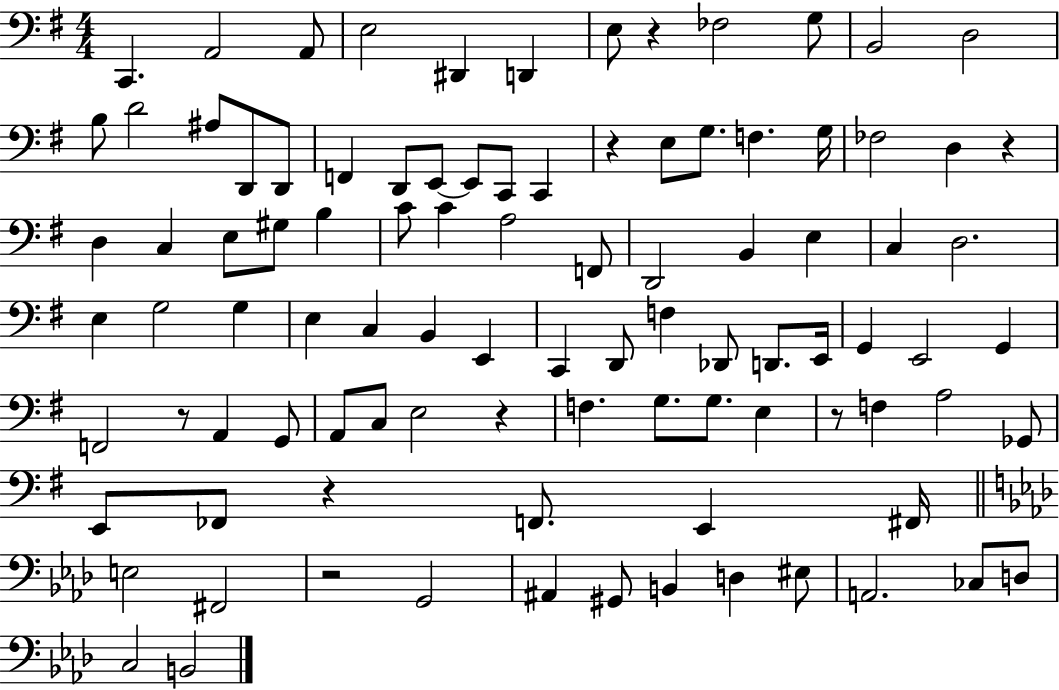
C2/q. A2/h A2/e E3/h D#2/q D2/q E3/e R/q Fb3/h G3/e B2/h D3/h B3/e D4/h A#3/e D2/e D2/e F2/q D2/e E2/e E2/e C2/e C2/q R/q E3/e G3/e. F3/q. G3/s Fb3/h D3/q R/q D3/q C3/q E3/e G#3/e B3/q C4/e C4/q A3/h F2/e D2/h B2/q E3/q C3/q D3/h. E3/q G3/h G3/q E3/q C3/q B2/q E2/q C2/q D2/e F3/q Db2/e D2/e. E2/s G2/q E2/h G2/q F2/h R/e A2/q G2/e A2/e C3/e E3/h R/q F3/q. G3/e. G3/e. E3/q R/e F3/q A3/h Gb2/e E2/e Fb2/e R/q F2/e. E2/q F#2/s E3/h F#2/h R/h G2/h A#2/q G#2/e B2/q D3/q E#3/e A2/h. Cb3/e D3/e C3/h B2/h